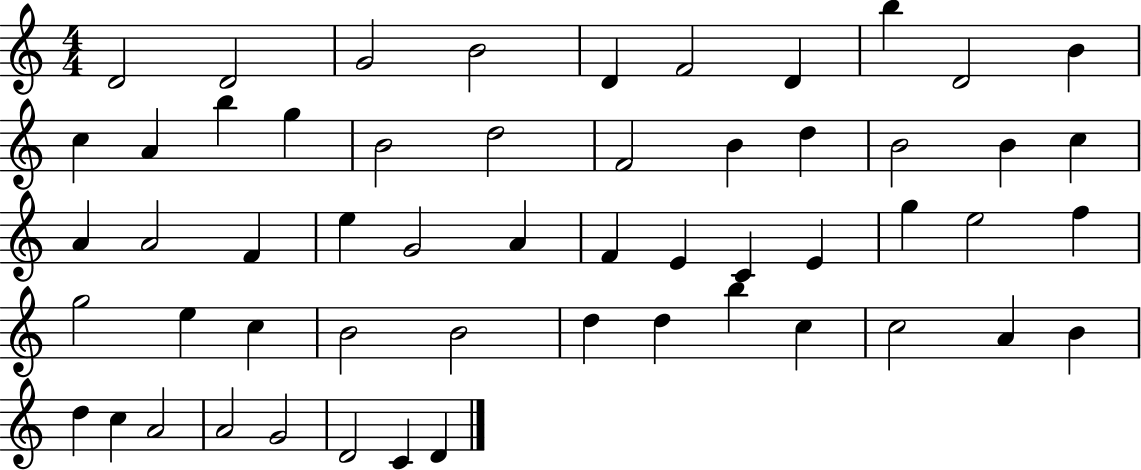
X:1
T:
M:4/4
L:1/8
K:C
D4 D4 | G4 B4 | D2 F4 D2 | b2 D4 B2 |
c2 A2 b2 g2 | B4 d4 | F4 B2 d2 | B4 B2 c2 |
A2 A4 F2 | e2 G4 A2 | F2 E2 C2 E2 | g2 e4 f2 |
g4 e2 c2 | B4 B4 | d2 d2 b2 c2 | c4 A2 B2 |
d2 c2 A4 | A4 G4 | D4 C2 D2 |]